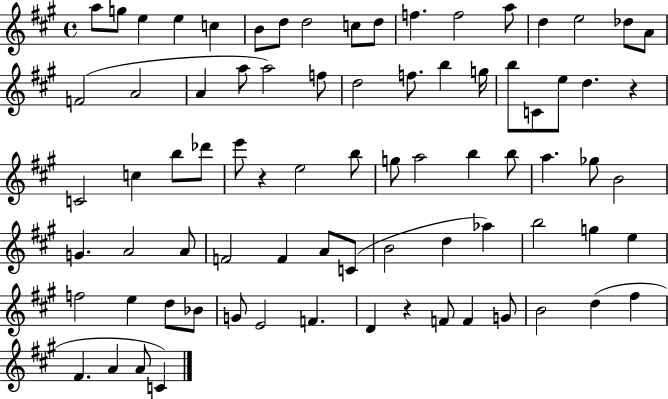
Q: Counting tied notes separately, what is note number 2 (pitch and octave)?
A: G5